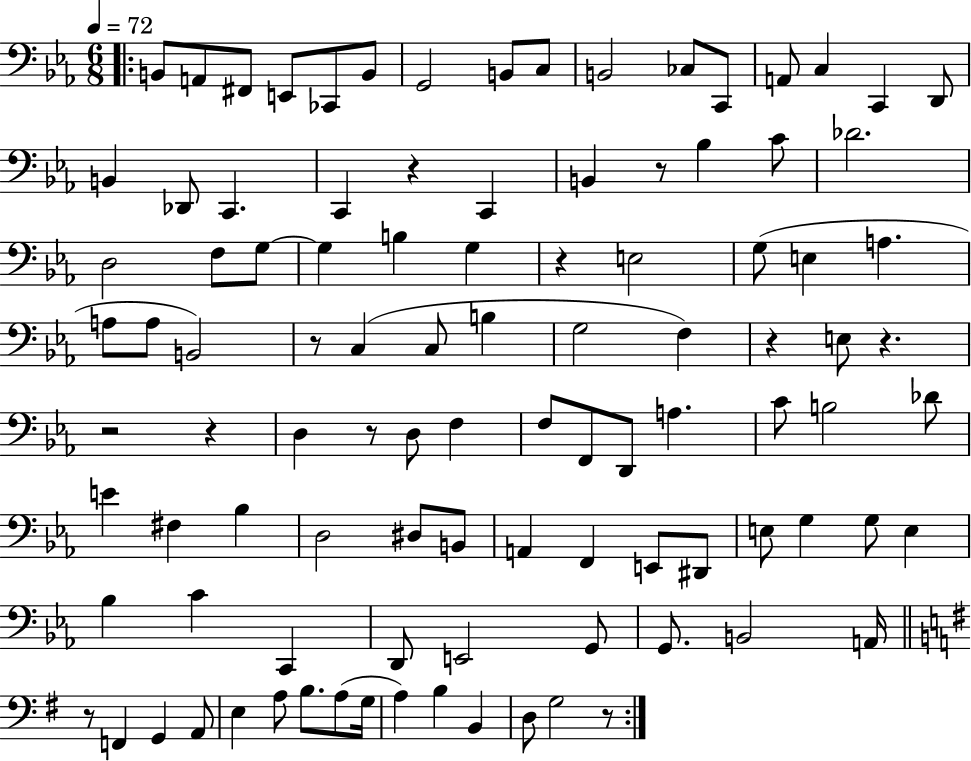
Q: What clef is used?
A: bass